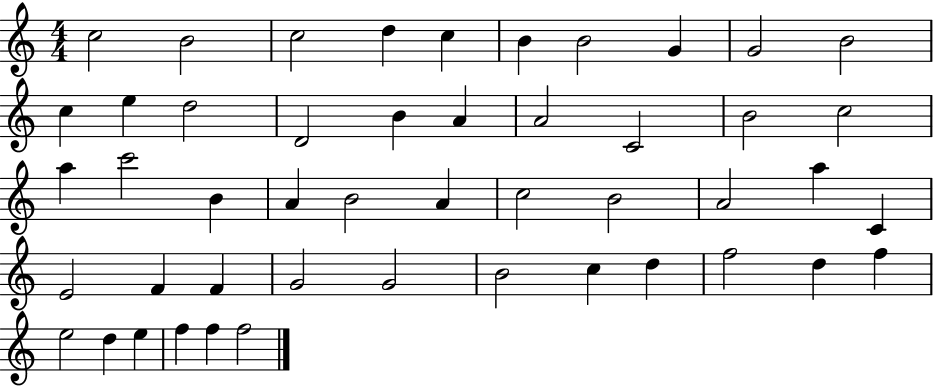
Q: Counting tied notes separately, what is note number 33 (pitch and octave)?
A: F4